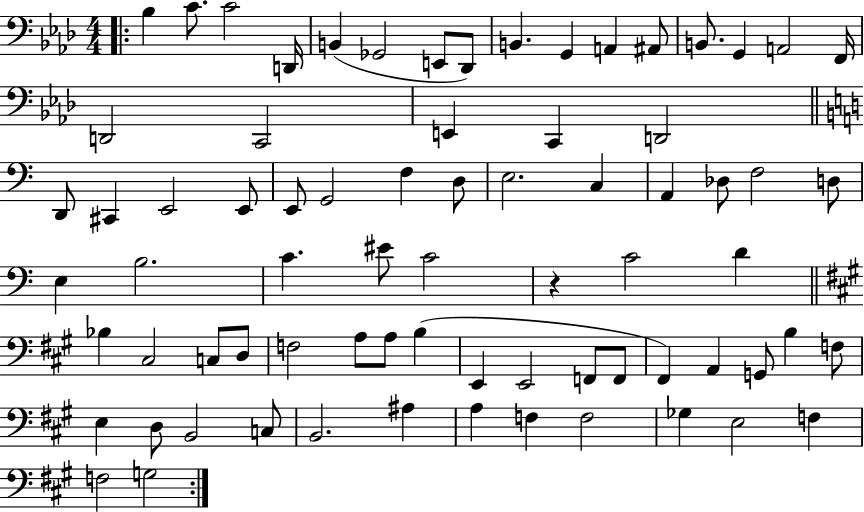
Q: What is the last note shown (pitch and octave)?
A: G3